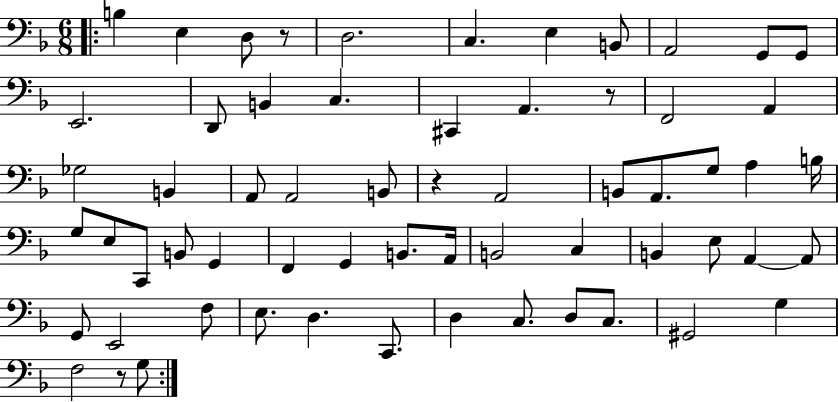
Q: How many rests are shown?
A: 4